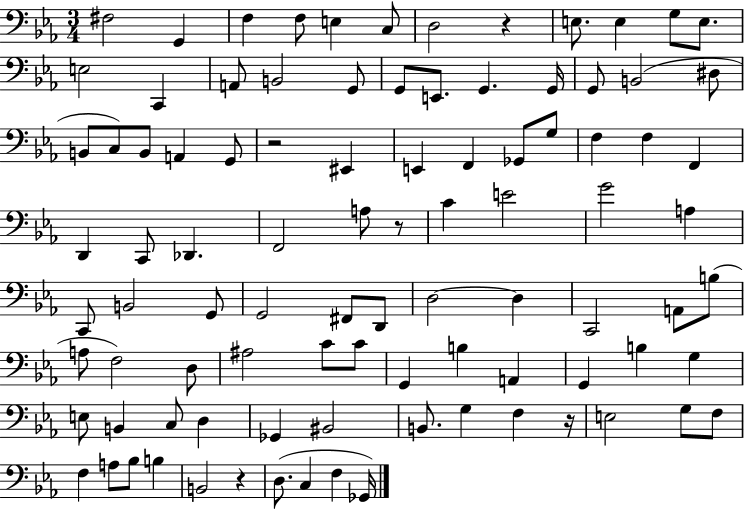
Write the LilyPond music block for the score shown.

{
  \clef bass
  \numericTimeSignature
  \time 3/4
  \key ees \major
  fis2 g,4 | f4 f8 e4 c8 | d2 r4 | e8. e4 g8 e8. | \break e2 c,4 | a,8 b,2 g,8 | g,8 e,8. g,4. g,16 | g,8 b,2( dis8 | \break b,8 c8) b,8 a,4 g,8 | r2 eis,4 | e,4 f,4 ges,8 g8 | f4 f4 f,4 | \break d,4 c,8 des,4. | f,2 a8 r8 | c'4 e'2 | g'2 a4 | \break c,8 b,2 g,8 | g,2 fis,8 d,8 | d2~ d4 | c,2 a,8 b8( | \break a8 f2) d8 | ais2 c'8 c'8 | g,4 b4 a,4 | g,4 b4 g4 | \break e8 b,4 c8 d4 | ges,4 bis,2 | b,8. g4 f4 r16 | e2 g8 f8 | \break f4 a8 bes8 b4 | b,2 r4 | d8.( c4 f4 ges,16) | \bar "|."
}